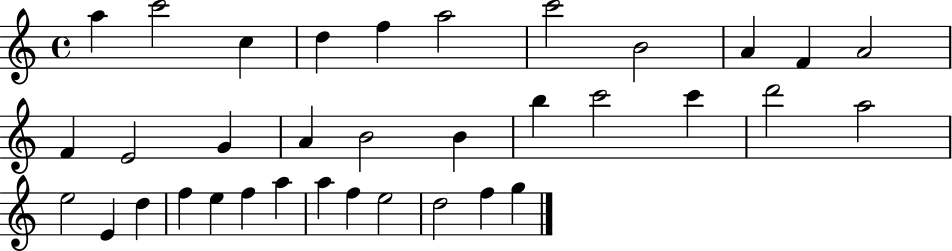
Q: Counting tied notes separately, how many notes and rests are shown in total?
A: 35